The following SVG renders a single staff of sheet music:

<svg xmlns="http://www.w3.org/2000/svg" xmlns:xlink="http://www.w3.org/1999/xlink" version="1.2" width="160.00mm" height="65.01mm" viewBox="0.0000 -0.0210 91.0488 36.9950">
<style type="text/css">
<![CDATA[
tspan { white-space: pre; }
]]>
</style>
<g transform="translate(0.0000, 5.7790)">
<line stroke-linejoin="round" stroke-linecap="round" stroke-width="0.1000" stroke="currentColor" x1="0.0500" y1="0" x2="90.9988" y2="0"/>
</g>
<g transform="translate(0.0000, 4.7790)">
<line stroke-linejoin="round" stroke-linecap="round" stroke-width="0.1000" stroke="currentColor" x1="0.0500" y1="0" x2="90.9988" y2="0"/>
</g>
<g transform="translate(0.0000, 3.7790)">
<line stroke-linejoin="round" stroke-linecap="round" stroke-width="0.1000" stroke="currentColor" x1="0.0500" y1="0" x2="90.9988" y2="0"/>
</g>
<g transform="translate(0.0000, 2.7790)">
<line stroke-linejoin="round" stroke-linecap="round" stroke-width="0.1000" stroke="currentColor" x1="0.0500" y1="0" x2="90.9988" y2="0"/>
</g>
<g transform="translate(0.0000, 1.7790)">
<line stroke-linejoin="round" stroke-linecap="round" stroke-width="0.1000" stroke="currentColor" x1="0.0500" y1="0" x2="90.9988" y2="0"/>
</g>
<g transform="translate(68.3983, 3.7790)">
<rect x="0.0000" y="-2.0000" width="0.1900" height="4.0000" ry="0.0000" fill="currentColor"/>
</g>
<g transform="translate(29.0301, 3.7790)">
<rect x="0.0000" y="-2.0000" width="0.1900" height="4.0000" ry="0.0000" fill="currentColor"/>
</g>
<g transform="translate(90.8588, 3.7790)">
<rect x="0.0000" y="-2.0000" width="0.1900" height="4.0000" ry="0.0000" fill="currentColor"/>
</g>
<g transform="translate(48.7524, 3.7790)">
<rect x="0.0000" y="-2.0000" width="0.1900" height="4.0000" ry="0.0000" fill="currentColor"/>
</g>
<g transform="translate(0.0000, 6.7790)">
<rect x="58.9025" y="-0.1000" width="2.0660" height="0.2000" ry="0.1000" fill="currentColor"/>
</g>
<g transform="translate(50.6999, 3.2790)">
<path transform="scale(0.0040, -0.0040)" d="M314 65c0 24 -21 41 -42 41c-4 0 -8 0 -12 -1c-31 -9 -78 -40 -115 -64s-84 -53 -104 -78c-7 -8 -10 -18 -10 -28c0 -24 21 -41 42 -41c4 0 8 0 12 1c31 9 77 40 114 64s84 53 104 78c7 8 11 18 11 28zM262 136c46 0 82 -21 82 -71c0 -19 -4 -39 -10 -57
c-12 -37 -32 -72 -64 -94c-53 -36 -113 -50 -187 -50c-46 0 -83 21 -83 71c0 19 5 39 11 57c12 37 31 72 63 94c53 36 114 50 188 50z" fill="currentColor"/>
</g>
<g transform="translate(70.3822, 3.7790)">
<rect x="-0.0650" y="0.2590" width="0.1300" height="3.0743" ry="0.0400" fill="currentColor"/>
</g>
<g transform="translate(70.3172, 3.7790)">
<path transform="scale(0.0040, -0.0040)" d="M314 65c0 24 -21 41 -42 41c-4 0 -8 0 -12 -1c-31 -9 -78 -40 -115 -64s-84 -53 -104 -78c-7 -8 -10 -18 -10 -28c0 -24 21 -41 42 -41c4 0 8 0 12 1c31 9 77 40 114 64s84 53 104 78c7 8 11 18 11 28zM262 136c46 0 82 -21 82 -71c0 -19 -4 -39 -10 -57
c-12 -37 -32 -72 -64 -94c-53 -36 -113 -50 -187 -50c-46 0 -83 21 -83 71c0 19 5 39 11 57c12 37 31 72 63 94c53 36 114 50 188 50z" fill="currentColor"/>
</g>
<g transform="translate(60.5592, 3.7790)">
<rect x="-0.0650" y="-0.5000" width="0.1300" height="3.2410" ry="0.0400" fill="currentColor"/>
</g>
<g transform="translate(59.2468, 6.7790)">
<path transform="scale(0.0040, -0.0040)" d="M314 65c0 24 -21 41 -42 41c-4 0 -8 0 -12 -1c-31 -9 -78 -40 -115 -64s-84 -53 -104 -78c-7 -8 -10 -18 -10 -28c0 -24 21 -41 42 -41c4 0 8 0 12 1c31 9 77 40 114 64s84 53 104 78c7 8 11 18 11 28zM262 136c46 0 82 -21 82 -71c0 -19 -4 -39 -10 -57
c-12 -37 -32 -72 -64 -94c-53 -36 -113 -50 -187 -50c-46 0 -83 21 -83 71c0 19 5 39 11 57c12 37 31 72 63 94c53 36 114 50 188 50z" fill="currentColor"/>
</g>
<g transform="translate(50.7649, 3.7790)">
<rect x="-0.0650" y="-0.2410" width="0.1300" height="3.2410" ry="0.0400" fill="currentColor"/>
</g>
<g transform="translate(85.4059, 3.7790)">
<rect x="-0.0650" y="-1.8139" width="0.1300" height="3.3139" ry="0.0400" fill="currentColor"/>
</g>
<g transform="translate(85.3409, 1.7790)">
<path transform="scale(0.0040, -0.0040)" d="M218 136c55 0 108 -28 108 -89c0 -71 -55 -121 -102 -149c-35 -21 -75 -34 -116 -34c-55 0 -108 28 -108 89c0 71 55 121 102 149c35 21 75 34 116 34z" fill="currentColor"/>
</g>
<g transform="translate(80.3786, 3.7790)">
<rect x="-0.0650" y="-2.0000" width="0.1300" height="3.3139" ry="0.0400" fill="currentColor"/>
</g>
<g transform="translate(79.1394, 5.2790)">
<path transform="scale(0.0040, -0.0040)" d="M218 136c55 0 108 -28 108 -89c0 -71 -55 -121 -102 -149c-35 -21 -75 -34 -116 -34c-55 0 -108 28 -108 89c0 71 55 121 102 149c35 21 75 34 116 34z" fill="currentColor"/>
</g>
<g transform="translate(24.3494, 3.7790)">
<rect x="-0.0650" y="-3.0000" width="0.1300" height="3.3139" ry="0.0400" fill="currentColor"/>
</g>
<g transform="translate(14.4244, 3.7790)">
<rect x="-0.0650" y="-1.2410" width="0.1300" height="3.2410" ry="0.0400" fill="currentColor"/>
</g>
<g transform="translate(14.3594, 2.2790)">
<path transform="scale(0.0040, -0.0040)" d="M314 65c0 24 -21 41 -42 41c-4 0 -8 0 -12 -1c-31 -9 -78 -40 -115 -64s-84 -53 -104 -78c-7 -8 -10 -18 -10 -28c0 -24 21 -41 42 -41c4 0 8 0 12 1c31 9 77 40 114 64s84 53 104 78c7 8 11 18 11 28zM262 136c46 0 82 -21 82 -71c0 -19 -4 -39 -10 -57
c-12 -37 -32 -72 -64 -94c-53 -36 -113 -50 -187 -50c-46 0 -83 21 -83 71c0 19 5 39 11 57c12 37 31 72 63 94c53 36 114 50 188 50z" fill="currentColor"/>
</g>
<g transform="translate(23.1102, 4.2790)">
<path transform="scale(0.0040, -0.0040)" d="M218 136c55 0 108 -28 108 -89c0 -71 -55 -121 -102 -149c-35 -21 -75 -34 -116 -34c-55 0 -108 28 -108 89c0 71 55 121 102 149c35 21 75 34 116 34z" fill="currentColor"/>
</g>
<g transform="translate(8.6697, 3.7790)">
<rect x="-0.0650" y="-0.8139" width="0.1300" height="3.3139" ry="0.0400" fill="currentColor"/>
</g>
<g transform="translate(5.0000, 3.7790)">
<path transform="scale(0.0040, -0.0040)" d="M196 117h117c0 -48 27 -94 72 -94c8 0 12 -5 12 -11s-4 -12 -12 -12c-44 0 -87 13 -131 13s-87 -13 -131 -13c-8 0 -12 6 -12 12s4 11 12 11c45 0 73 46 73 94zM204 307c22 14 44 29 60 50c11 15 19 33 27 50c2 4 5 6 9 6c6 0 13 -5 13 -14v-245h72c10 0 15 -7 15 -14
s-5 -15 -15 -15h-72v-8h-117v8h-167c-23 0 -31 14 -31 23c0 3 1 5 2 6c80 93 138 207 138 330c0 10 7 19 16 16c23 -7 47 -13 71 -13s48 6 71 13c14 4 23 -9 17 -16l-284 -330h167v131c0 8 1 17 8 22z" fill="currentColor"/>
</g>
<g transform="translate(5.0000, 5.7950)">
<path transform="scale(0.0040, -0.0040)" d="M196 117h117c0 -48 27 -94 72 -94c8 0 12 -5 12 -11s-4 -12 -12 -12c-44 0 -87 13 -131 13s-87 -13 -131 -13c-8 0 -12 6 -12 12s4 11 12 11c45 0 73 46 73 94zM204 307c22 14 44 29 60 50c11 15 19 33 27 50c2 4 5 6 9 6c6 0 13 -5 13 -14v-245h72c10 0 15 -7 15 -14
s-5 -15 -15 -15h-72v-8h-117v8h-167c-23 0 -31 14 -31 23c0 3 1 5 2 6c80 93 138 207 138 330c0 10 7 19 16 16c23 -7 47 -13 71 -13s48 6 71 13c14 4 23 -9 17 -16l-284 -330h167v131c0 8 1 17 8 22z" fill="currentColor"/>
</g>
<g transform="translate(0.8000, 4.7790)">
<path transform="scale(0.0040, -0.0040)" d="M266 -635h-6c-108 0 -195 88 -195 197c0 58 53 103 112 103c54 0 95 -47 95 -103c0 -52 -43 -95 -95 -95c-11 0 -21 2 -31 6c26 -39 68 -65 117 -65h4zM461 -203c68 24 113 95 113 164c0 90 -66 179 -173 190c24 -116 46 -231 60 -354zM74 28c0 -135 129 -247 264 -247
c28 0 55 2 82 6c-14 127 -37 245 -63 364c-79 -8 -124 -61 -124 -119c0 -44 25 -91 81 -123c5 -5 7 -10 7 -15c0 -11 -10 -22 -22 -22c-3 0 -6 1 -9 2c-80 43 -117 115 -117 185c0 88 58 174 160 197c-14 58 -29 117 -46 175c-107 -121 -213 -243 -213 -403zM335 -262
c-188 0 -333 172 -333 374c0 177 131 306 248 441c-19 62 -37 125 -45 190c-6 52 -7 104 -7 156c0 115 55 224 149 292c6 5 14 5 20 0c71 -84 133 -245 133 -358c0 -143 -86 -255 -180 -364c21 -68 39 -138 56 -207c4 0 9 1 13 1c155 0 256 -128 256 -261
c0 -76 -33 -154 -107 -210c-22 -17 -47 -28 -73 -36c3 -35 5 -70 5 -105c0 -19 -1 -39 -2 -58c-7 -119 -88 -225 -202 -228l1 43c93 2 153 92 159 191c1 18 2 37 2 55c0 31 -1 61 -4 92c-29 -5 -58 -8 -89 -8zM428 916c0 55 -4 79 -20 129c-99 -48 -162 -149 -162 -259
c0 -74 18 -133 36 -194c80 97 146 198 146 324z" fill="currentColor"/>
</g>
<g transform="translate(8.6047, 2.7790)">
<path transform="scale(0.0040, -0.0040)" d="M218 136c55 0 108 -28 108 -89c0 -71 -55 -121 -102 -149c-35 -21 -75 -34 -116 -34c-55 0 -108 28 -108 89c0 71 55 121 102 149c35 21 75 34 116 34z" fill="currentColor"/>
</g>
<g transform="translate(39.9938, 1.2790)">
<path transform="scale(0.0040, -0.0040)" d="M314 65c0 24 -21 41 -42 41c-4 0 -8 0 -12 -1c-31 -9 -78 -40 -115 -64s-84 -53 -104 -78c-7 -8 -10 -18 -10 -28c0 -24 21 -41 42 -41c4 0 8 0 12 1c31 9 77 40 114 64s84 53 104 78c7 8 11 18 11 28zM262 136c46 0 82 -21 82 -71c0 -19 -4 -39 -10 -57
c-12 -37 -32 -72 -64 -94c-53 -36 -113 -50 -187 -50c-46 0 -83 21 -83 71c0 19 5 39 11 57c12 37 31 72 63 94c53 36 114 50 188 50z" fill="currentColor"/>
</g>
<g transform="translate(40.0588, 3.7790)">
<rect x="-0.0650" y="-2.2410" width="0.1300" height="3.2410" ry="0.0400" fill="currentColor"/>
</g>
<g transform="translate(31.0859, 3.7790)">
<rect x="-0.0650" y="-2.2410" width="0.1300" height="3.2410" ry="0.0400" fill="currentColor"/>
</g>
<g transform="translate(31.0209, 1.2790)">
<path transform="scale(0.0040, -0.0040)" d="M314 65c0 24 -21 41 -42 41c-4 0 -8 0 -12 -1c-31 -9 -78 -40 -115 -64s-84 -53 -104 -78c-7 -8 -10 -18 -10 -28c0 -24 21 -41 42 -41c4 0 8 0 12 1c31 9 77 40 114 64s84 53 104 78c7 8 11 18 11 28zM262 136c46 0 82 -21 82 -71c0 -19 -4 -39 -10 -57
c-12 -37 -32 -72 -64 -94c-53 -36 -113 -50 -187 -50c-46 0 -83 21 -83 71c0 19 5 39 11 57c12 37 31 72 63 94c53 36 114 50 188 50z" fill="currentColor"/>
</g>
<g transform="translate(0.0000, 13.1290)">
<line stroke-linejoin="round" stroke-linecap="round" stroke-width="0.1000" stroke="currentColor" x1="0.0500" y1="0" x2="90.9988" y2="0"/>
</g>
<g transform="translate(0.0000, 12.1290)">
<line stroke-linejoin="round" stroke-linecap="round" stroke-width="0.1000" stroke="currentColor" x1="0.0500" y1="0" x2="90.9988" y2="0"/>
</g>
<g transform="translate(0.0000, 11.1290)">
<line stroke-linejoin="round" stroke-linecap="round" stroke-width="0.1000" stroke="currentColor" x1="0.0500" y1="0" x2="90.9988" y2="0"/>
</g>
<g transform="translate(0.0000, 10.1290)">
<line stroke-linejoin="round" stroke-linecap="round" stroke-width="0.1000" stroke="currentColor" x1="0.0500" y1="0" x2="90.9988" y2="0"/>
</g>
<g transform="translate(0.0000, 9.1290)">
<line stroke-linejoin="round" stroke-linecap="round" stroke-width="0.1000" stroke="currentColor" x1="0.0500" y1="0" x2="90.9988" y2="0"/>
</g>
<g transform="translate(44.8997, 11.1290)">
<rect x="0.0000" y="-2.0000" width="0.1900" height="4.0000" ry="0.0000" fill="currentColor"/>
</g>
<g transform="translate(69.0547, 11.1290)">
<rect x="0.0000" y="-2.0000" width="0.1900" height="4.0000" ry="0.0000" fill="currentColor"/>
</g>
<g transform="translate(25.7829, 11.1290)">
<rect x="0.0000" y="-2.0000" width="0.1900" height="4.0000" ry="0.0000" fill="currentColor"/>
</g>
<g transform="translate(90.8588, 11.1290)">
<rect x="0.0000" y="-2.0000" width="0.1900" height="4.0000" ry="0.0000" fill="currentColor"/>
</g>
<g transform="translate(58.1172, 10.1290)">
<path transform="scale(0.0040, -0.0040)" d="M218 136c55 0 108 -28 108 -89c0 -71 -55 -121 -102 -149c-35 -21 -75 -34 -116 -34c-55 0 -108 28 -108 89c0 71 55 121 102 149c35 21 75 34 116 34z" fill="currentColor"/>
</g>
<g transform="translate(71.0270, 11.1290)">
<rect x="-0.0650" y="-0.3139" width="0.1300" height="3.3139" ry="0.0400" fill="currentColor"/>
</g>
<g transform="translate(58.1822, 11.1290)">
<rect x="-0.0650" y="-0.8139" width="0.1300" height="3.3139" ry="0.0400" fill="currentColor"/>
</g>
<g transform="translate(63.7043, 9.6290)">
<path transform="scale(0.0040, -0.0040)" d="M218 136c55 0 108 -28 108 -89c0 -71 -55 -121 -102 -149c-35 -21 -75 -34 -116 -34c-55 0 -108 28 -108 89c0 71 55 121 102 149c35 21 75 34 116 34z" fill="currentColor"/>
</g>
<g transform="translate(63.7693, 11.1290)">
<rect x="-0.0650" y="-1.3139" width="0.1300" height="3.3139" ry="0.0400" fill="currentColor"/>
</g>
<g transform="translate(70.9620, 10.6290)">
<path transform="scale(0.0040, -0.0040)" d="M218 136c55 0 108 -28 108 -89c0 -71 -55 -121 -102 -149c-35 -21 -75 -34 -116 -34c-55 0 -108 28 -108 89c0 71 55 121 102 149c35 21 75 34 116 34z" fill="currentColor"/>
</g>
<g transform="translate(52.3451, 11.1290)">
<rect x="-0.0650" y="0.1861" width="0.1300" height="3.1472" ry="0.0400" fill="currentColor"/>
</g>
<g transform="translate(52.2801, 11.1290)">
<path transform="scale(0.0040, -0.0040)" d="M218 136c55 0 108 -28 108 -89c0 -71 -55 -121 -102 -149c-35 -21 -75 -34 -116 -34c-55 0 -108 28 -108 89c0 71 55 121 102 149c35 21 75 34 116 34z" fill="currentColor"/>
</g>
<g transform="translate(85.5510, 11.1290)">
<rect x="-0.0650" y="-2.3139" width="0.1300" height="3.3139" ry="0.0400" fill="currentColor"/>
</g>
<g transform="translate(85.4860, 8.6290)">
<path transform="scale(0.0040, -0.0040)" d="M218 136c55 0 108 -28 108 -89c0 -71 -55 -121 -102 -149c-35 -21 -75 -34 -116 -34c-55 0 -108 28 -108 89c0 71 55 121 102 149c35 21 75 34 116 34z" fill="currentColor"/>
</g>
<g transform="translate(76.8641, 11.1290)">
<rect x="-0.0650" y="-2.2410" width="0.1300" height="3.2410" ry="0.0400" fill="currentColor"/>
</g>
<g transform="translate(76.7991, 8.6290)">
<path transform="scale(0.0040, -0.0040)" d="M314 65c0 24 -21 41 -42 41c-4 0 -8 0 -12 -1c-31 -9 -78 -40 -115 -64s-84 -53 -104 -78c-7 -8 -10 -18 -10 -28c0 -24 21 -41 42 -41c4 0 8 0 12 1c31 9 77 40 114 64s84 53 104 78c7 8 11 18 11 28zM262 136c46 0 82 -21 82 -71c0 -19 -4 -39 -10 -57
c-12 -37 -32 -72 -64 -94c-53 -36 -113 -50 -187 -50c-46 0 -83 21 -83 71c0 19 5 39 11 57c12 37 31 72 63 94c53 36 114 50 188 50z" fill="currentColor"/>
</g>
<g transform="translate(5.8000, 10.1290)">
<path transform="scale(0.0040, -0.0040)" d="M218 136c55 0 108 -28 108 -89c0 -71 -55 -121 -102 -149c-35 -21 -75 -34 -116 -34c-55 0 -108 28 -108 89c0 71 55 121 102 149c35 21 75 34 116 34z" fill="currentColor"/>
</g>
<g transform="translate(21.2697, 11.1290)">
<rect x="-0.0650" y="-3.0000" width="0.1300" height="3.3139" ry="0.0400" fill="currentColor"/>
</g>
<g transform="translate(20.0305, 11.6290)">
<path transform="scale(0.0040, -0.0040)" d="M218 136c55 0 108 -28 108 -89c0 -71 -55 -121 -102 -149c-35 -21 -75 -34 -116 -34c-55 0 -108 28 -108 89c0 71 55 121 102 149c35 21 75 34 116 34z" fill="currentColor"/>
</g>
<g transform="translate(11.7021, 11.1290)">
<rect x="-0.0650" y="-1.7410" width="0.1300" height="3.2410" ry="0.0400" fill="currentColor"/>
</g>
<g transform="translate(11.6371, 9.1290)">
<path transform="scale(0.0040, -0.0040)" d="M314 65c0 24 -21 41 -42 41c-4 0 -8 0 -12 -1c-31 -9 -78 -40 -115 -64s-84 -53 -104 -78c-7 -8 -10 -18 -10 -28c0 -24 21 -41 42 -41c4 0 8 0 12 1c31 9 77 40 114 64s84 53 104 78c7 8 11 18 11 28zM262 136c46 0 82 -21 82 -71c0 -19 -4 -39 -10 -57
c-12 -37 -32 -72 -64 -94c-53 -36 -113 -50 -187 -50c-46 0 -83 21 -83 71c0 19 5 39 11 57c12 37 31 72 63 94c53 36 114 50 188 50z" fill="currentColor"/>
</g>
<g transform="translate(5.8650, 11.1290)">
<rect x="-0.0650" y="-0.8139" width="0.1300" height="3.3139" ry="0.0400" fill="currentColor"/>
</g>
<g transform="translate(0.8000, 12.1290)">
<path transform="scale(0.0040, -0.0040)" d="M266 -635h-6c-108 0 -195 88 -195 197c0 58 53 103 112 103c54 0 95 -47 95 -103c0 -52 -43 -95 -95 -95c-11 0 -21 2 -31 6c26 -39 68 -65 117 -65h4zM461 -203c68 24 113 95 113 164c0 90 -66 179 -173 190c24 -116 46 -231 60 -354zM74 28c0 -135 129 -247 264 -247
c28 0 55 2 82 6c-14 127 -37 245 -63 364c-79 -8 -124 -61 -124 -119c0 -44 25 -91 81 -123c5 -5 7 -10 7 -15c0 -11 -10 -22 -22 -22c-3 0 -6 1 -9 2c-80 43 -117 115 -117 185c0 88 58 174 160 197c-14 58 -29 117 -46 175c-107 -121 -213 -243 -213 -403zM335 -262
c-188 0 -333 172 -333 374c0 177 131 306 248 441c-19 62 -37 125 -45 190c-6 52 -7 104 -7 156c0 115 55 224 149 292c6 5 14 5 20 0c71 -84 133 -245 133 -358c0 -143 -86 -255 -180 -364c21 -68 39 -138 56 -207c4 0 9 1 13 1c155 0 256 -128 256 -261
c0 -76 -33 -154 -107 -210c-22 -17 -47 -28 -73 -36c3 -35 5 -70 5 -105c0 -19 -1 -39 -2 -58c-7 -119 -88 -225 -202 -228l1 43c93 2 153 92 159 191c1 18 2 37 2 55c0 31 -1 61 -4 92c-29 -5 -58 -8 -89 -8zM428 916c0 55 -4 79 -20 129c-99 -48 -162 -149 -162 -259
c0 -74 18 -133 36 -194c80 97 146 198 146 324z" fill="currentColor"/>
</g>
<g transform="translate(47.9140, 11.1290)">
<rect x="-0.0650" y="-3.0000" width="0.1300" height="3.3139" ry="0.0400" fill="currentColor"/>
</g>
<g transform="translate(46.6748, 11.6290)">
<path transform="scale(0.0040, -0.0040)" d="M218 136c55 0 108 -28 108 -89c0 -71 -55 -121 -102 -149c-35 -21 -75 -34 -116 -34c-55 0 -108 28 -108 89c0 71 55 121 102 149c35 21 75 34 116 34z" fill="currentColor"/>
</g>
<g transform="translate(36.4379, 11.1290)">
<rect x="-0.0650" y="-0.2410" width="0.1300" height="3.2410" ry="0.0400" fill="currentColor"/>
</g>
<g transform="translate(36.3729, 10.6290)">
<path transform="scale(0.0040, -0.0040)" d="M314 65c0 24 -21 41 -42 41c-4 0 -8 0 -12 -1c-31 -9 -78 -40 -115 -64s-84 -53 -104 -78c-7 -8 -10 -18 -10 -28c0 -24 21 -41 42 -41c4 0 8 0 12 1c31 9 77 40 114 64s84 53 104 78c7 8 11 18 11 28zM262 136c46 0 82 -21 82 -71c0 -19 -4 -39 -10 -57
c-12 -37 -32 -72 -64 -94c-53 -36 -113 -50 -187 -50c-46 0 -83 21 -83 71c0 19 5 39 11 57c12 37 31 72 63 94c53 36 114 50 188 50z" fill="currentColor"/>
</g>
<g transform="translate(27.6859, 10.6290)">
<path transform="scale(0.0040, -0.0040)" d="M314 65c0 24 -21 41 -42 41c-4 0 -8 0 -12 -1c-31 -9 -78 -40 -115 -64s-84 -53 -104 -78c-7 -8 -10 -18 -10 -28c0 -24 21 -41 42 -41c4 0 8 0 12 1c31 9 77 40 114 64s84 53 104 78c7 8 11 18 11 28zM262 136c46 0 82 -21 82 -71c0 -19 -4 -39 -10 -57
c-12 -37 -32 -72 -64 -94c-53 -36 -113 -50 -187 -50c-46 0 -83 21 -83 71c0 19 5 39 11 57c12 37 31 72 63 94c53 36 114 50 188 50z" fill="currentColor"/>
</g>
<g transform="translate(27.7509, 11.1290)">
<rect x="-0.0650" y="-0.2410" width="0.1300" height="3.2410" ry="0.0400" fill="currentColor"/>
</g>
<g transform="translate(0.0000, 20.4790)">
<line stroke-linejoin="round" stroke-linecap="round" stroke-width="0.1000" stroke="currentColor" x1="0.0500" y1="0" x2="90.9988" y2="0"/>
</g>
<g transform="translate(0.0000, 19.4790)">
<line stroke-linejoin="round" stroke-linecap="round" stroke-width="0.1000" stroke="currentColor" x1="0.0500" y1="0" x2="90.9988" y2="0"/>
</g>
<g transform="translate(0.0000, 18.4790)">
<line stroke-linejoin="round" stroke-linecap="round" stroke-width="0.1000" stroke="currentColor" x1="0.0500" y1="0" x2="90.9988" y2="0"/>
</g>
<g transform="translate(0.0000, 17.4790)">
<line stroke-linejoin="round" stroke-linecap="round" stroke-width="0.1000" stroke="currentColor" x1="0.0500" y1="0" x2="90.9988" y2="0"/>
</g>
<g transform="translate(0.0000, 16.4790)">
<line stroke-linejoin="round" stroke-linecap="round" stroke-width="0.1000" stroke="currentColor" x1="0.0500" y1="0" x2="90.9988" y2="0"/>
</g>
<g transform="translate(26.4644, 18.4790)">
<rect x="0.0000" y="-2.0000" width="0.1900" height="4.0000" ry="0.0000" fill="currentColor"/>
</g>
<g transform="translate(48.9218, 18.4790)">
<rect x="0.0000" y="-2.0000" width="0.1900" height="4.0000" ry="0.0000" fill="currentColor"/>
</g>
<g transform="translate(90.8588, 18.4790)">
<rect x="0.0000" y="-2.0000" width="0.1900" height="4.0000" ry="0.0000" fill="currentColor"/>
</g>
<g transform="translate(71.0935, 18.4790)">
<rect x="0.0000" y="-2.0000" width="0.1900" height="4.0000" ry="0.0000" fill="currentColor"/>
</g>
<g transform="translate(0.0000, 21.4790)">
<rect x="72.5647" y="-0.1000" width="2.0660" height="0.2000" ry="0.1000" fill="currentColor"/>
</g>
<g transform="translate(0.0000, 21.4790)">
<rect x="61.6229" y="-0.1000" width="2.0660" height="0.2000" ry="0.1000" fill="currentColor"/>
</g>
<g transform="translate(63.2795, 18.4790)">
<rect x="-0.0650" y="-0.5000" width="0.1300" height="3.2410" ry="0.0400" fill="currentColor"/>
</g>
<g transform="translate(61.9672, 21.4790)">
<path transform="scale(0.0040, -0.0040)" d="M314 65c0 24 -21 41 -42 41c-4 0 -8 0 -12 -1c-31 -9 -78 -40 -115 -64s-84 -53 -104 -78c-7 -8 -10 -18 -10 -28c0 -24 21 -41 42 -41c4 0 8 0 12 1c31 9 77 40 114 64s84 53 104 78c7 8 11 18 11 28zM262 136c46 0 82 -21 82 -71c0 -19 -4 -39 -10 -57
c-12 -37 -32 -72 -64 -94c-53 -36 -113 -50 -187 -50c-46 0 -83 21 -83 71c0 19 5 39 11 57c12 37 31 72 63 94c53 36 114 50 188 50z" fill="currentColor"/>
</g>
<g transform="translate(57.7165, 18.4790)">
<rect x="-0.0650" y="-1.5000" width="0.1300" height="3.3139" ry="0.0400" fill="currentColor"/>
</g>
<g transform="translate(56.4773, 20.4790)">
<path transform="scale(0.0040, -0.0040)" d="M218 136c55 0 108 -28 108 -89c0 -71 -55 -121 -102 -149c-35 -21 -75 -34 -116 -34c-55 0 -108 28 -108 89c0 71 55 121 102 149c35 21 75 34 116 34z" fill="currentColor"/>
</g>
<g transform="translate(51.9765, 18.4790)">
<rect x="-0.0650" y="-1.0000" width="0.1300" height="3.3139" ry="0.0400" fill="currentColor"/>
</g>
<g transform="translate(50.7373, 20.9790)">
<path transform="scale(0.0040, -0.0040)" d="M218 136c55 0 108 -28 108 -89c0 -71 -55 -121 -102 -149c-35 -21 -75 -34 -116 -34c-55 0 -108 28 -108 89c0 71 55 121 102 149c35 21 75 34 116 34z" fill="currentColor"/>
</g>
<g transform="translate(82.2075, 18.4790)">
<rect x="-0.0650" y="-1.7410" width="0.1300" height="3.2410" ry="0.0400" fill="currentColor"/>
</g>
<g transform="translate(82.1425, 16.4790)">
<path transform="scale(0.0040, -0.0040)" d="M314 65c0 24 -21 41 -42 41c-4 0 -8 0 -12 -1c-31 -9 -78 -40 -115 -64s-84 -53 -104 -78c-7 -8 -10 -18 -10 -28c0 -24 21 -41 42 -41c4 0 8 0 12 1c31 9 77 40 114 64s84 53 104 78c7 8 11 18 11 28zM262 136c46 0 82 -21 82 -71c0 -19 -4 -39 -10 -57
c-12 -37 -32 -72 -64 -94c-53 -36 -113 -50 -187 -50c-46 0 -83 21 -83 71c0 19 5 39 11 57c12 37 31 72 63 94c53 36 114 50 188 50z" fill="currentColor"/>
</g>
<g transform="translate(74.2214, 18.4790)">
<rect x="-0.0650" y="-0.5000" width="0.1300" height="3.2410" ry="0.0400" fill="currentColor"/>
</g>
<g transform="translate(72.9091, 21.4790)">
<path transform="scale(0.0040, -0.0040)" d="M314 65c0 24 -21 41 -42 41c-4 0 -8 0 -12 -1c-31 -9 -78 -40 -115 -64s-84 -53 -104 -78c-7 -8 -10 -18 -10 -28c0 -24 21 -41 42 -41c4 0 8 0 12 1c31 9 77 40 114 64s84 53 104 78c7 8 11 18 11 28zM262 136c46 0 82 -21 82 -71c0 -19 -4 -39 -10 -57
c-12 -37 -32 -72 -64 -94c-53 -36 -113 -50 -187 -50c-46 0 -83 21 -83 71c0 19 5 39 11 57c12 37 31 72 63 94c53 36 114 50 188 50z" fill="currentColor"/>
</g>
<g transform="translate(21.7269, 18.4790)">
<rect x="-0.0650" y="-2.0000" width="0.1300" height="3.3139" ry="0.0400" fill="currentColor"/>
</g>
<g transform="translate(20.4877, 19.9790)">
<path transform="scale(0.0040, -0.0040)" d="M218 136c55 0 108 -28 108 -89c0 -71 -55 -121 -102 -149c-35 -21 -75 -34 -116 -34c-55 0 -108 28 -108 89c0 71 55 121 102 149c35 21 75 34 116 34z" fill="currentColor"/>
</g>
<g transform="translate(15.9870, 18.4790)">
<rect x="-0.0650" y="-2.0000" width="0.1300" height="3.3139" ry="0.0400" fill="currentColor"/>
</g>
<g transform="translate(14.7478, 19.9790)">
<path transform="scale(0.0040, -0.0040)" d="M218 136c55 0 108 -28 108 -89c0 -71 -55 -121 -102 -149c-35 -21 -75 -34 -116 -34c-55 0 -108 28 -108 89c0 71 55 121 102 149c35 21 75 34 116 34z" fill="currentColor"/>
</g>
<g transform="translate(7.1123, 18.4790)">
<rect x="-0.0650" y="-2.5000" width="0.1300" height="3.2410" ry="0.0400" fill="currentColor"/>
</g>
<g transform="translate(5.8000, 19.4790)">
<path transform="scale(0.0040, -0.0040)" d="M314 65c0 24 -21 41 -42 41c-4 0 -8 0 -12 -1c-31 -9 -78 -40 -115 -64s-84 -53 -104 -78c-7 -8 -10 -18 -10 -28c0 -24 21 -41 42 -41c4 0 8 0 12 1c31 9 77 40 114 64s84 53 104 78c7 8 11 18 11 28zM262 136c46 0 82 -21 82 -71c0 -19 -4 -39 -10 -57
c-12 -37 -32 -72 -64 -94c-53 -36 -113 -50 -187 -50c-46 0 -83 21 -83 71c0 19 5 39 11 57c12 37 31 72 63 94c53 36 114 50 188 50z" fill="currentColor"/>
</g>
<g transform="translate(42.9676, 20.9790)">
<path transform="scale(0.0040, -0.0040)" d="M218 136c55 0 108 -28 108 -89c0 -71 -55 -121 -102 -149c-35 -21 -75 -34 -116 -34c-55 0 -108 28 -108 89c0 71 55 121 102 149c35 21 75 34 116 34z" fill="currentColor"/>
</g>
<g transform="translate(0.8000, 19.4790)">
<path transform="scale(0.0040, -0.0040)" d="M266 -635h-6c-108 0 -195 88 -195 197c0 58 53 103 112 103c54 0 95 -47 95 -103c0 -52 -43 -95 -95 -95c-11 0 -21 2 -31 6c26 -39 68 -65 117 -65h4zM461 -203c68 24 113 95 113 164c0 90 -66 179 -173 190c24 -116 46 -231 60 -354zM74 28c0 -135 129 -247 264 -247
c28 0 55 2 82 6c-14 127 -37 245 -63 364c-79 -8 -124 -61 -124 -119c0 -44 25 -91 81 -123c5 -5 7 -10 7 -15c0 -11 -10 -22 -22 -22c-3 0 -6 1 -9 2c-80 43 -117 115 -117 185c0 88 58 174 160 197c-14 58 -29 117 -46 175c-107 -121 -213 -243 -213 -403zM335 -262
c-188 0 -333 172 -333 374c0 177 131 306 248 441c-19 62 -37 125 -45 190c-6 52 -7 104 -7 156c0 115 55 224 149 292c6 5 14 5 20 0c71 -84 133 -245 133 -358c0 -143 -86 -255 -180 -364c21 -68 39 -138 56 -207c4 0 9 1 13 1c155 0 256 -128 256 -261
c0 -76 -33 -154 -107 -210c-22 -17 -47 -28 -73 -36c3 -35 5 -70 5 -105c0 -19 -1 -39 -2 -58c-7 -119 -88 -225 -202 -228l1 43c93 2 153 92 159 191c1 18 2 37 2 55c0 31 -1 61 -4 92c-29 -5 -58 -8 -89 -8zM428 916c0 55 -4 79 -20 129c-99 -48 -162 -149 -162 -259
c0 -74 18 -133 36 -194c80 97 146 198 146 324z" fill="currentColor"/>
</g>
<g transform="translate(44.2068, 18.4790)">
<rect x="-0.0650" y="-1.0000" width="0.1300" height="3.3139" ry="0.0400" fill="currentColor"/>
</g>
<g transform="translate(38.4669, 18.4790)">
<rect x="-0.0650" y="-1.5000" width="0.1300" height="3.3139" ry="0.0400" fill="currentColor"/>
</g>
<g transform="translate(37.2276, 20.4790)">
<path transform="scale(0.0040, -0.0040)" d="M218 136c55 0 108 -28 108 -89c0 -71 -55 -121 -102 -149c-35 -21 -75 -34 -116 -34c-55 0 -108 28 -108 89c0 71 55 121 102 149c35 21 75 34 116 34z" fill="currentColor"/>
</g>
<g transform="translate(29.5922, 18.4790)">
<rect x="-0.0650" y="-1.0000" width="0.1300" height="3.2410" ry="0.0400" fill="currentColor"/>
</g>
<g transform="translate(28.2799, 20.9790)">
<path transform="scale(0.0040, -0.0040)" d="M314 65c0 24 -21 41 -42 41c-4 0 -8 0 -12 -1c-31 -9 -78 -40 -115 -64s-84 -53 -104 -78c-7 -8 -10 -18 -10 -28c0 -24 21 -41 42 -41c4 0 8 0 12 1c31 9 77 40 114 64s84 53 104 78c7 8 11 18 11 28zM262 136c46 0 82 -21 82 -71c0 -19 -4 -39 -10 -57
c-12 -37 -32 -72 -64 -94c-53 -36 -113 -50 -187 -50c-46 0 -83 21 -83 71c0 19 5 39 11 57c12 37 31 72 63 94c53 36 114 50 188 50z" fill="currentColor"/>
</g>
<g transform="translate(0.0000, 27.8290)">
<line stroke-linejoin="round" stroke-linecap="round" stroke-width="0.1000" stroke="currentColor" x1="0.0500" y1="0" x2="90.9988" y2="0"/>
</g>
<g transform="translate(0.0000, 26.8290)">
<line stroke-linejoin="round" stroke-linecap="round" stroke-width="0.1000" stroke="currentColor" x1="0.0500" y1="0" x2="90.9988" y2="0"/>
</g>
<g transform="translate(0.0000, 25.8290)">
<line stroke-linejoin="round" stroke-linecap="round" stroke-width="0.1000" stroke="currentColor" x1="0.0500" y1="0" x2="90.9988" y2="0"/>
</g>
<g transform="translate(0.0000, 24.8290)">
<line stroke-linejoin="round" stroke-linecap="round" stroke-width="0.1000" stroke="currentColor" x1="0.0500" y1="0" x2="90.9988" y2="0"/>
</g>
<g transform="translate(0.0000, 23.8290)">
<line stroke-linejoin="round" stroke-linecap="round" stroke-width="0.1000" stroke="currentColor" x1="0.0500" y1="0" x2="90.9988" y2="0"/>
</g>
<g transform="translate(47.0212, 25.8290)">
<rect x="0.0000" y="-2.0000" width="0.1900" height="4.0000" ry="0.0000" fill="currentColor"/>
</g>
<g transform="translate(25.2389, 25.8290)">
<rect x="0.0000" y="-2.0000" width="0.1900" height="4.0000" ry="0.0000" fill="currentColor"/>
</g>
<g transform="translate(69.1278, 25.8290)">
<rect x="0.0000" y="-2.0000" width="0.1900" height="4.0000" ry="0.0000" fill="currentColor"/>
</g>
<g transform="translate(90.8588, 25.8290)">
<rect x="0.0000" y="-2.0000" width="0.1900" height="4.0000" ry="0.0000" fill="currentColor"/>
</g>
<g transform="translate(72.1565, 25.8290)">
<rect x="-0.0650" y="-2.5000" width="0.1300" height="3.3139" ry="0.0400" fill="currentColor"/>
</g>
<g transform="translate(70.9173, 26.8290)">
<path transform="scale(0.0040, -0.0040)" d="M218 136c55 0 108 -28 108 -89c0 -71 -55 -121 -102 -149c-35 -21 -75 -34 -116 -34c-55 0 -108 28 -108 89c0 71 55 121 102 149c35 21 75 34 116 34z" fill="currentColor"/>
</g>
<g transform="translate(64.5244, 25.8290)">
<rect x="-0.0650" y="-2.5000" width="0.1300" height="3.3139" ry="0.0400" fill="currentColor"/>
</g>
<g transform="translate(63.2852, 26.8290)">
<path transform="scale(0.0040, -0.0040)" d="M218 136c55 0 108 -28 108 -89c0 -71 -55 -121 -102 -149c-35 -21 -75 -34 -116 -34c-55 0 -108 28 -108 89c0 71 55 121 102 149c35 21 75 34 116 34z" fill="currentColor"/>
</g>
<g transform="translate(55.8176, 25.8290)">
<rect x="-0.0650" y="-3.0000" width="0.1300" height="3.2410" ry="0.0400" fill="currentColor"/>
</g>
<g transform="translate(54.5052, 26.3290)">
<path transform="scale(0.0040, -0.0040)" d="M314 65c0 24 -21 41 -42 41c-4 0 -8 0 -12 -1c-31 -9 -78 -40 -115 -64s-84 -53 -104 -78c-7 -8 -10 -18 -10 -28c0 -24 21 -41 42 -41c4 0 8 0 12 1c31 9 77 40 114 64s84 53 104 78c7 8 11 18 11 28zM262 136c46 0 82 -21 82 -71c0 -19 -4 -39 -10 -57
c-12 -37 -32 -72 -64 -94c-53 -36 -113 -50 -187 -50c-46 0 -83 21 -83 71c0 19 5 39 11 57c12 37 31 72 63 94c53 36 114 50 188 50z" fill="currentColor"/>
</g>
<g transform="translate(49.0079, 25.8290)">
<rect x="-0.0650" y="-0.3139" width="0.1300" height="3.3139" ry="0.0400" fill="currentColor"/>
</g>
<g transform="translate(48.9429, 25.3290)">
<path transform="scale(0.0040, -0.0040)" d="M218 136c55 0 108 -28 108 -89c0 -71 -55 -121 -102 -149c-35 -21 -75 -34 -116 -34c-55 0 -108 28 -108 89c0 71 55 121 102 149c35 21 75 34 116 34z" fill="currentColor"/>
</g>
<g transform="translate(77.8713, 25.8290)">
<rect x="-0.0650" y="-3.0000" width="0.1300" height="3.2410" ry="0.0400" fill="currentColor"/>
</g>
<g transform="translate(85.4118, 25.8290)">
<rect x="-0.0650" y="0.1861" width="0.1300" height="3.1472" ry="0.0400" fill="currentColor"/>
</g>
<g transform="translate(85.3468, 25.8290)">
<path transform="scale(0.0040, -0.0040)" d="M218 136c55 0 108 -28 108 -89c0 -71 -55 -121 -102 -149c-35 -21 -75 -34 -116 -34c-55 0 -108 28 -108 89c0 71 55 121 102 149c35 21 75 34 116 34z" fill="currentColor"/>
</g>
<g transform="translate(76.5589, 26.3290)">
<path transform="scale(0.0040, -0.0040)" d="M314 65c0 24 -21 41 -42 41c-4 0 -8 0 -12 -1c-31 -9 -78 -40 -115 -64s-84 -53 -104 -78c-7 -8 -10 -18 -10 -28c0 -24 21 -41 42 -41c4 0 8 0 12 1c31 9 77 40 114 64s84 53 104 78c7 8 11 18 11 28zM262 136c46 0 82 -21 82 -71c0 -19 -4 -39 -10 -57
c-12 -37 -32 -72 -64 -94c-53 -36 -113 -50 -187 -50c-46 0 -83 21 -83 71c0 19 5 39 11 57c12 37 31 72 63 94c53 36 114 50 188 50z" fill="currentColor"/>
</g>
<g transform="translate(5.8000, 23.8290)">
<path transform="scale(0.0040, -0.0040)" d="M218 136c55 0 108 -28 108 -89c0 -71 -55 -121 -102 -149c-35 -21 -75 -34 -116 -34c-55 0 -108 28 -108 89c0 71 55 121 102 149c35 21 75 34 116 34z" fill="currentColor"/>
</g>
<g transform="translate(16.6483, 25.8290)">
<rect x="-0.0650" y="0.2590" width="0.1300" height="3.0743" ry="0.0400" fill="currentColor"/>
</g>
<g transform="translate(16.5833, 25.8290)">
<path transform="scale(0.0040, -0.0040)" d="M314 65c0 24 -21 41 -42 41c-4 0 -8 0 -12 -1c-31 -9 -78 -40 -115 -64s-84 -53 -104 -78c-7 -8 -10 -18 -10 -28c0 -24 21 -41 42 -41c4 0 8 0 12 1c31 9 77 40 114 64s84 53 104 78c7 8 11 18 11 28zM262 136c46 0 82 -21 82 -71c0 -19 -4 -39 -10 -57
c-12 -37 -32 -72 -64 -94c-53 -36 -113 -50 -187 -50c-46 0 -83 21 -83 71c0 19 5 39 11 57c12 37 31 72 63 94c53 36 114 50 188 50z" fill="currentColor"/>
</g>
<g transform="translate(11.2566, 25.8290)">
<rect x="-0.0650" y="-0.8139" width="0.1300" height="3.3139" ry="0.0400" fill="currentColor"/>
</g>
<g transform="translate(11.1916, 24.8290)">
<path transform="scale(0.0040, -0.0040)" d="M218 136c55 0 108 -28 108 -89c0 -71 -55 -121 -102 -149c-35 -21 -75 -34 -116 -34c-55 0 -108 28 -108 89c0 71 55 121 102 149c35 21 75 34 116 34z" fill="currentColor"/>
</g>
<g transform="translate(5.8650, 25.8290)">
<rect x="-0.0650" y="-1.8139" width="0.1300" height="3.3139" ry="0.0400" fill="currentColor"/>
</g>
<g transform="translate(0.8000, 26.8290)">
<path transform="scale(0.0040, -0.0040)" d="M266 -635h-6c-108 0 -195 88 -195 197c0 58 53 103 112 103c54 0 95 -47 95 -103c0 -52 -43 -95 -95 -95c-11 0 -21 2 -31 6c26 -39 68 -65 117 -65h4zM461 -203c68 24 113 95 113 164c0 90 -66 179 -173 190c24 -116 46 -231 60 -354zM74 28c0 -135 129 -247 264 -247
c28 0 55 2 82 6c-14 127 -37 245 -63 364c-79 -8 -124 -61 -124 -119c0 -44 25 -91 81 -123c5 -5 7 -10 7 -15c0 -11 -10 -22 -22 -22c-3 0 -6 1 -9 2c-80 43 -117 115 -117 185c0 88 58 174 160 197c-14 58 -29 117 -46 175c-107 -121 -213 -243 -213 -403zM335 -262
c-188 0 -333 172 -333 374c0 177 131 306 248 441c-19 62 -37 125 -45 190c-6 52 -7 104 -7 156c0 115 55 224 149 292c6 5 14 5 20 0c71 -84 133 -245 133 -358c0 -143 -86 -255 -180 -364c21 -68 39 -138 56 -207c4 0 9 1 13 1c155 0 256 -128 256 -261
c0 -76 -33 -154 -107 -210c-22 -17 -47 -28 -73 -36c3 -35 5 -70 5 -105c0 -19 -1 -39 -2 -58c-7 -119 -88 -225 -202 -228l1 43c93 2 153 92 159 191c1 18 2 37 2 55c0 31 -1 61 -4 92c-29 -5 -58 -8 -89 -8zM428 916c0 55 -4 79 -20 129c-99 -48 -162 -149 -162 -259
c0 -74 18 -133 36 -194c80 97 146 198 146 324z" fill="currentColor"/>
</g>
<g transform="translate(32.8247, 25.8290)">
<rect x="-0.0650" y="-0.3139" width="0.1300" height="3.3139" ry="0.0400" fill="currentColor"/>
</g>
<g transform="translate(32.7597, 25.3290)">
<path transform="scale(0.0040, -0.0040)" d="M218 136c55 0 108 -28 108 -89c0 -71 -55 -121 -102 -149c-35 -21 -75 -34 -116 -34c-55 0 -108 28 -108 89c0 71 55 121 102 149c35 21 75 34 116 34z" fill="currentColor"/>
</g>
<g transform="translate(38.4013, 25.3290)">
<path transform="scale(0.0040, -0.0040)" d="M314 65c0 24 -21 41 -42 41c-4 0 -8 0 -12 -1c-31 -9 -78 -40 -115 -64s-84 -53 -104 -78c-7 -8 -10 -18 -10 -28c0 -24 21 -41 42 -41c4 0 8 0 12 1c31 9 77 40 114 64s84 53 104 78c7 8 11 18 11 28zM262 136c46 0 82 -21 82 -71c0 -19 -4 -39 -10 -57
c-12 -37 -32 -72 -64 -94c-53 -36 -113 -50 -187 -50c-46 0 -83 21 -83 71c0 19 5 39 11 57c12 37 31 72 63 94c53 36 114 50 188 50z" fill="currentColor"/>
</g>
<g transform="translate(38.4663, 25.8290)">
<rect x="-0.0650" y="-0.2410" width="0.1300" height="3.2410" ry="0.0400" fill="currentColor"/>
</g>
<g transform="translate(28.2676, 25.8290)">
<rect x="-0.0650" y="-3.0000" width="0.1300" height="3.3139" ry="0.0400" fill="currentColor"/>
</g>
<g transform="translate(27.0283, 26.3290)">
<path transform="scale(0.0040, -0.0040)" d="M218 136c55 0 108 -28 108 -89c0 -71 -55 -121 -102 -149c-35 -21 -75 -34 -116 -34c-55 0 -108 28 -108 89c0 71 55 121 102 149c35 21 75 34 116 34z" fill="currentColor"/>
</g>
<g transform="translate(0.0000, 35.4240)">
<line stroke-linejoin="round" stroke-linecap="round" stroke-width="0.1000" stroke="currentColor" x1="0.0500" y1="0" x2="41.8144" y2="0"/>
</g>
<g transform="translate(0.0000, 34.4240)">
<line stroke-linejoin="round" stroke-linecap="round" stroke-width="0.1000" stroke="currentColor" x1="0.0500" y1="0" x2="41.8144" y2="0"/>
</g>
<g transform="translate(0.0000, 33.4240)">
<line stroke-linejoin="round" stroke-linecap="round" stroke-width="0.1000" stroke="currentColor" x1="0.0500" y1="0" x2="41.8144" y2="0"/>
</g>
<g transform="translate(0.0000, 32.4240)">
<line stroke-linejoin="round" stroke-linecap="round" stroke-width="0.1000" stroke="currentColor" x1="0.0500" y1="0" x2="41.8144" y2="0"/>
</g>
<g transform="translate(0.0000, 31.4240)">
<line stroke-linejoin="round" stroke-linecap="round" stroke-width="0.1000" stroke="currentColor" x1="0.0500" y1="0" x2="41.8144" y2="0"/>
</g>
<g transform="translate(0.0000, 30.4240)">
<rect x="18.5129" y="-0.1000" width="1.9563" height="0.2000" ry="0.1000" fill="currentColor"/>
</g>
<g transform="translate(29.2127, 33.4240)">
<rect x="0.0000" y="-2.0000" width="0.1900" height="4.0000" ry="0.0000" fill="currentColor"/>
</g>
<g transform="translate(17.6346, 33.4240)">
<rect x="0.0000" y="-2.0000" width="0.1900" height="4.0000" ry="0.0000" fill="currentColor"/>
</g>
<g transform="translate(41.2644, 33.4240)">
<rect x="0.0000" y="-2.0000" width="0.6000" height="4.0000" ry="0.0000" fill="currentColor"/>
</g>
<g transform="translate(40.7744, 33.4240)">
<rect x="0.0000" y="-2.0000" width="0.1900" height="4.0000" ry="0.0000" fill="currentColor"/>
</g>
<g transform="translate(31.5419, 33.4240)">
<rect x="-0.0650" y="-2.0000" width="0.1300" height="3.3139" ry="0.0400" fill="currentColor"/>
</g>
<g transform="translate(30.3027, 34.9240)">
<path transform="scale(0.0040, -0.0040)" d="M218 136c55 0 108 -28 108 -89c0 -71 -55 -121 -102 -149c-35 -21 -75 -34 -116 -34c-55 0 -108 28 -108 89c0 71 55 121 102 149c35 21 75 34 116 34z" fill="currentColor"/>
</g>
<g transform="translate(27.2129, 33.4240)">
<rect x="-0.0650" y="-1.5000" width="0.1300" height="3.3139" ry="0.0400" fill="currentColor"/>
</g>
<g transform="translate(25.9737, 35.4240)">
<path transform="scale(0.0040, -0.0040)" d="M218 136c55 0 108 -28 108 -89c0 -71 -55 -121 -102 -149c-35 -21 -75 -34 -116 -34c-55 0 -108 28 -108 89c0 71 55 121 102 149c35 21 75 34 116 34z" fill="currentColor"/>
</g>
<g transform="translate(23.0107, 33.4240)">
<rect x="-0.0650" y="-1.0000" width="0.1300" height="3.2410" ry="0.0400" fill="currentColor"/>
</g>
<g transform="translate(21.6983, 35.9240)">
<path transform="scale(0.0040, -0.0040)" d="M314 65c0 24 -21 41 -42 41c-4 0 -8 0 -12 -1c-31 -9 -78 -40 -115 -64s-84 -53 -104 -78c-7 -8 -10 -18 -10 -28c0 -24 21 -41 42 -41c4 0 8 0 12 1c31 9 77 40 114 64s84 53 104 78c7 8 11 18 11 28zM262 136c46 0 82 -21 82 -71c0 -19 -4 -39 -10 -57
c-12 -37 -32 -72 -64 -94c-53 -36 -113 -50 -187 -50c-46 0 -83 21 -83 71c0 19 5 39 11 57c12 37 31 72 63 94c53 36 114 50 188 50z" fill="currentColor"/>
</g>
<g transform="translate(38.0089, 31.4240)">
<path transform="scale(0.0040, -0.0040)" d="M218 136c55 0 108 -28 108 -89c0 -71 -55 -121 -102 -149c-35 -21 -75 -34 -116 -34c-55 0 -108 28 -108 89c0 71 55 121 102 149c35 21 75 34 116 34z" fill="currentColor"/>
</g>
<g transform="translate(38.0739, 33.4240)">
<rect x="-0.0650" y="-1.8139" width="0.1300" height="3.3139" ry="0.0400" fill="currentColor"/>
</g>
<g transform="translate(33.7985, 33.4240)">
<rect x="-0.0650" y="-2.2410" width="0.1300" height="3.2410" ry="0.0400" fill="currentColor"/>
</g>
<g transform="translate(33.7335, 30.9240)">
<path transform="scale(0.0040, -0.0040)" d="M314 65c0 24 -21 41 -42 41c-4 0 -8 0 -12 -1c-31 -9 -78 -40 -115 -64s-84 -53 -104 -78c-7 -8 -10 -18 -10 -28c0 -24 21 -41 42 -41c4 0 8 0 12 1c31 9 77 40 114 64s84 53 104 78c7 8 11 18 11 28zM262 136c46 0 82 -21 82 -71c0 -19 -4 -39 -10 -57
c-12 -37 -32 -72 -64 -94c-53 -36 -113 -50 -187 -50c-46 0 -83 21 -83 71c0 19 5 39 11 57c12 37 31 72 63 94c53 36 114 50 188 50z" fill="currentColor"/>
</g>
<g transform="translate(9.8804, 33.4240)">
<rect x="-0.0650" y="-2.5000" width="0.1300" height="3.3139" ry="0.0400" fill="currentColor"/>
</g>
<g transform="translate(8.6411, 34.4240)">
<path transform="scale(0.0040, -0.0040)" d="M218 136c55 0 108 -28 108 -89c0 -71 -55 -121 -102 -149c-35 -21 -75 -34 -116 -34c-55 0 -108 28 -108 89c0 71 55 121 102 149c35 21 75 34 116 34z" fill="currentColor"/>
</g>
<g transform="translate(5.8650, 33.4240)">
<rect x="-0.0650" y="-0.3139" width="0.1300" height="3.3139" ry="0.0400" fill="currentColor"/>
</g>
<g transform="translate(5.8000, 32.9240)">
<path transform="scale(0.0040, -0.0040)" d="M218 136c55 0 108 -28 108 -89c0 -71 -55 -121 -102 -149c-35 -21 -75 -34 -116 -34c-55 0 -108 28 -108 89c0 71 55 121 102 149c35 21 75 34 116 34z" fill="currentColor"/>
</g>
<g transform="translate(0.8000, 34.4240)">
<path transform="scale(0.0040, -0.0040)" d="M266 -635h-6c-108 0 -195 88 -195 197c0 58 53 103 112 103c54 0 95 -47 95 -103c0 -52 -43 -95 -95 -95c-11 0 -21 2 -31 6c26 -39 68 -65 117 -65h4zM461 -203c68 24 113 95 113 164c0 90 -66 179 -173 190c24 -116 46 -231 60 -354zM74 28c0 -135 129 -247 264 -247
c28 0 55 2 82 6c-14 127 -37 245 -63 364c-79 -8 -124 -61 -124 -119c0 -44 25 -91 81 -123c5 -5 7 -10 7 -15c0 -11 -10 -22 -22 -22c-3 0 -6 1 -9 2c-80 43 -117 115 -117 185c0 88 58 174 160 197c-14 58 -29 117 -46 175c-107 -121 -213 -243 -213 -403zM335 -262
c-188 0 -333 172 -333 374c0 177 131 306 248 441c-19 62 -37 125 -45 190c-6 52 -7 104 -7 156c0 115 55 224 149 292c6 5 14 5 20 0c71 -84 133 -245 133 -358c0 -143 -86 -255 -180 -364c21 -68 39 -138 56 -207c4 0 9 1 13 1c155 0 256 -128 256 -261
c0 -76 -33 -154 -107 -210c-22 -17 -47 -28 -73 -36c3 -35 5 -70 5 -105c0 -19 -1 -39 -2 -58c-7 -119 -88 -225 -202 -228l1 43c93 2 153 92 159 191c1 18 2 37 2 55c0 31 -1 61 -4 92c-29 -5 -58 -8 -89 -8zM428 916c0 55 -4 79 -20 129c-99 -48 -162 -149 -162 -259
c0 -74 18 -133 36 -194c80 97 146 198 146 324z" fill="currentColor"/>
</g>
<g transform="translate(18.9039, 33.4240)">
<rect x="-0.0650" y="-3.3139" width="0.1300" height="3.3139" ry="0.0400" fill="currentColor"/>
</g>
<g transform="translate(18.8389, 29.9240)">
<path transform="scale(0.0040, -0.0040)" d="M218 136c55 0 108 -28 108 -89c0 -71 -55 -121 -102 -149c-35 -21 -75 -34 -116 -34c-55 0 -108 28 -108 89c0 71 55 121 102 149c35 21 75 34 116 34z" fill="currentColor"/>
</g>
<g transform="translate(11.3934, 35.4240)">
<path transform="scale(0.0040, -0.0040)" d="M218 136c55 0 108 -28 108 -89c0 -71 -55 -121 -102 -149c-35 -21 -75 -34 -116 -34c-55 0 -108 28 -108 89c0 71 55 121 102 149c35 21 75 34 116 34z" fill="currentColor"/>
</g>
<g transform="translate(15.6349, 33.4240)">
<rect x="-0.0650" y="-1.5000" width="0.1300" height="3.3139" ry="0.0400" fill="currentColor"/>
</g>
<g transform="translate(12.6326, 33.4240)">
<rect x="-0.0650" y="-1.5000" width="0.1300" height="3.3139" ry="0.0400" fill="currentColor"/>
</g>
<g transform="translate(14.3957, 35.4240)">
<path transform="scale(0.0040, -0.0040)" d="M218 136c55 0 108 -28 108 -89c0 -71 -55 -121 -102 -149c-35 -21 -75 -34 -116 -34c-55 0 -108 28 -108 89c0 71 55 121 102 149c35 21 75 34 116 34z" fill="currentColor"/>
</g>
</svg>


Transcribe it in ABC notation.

X:1
T:
M:4/4
L:1/8
K:C
d2 e4 A2 | g4 g4 | c4 C4 | B4 F2 f2 |
d2 f4 A2 | c4 c4 | A2 B2 d2 e2 | c2 g4 g2 |
G4 F2 F2 | D4 E2 D2 | D2 E2 C4 | C4 f4 |
f2 d2 B4 | A2 c2 c4 | c2 A4 G2 | G2 A4 B2 |
c2 G2 E2 E2 | b2 D4 E2 | F2 g4 f2 |]